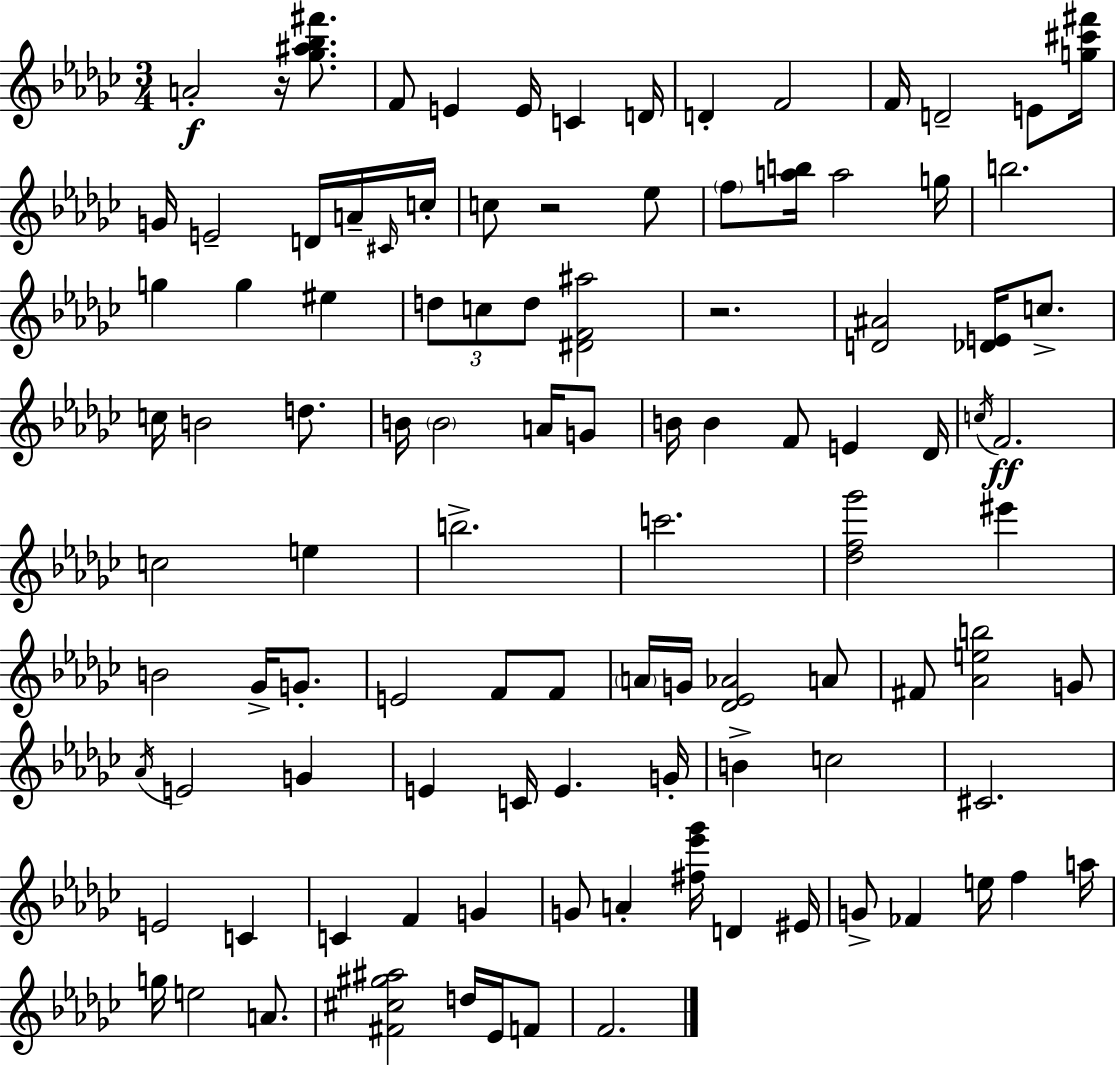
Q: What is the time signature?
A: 3/4